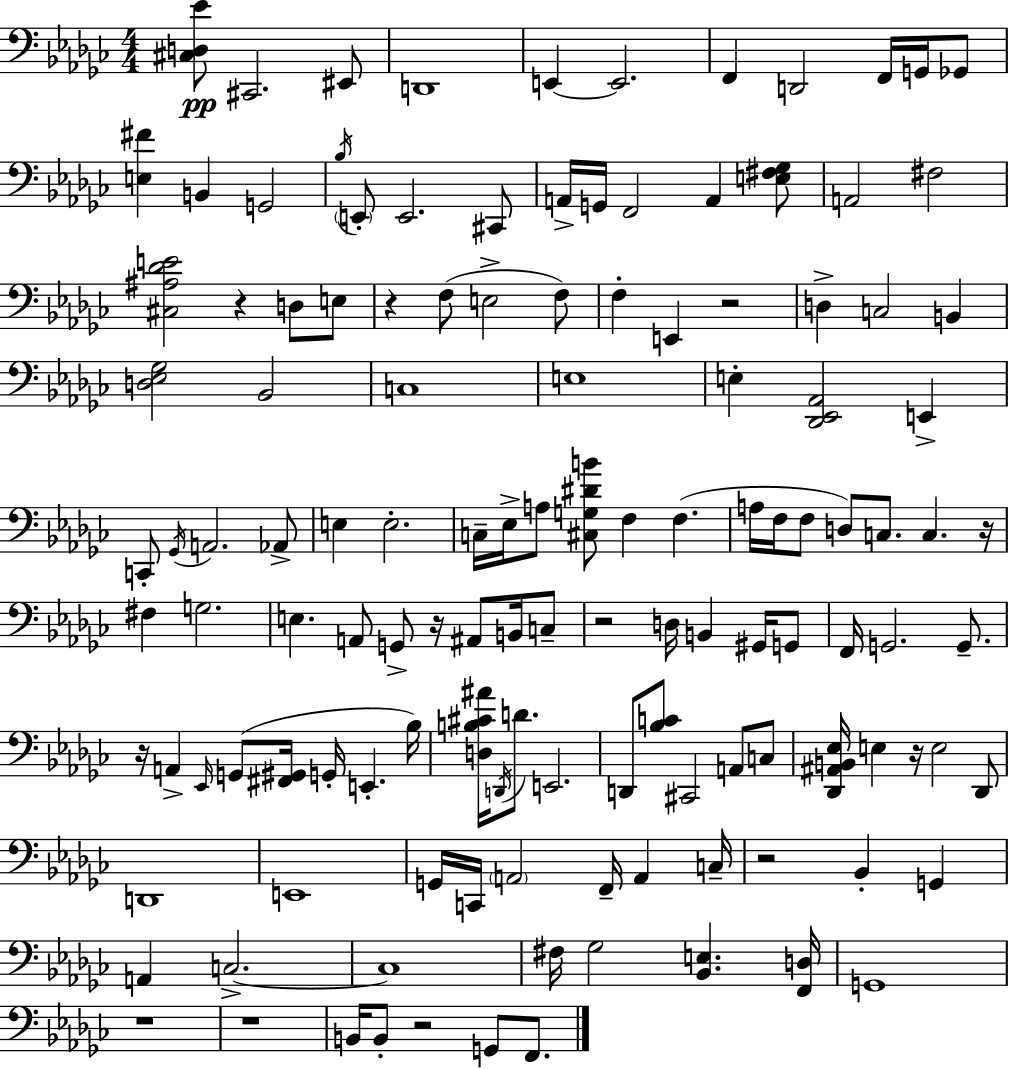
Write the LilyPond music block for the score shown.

{
  \clef bass
  \numericTimeSignature
  \time 4/4
  \key ees \minor
  <cis d ees'>8\pp cis,2. eis,8 | d,1 | e,4~ e,2. | f,4 d,2 f,16 g,16 ges,8 | \break <e fis'>4 b,4 g,2 | \acciaccatura { bes16 } \parenthesize e,8-. e,2. cis,8 | a,16-> g,16 f,2 a,4 <e fis ges>8 | a,2 fis2 | \break <cis ais des' e'>2 r4 d8 e8 | r4 f8( e2-> f8) | f4-. e,4 r2 | d4-> c2 b,4 | \break <d ees ges>2 bes,2 | c1 | e1 | e4-. <des, ees, aes,>2 e,4-> | \break c,8-. \acciaccatura { ges,16 } a,2. aes,8-> | e4 e2.-. | c16-- ees16-> a8 <cis g dis' b'>8 f4 f4.( | a16 f16 f8 d8) c8. c4. r16 | \break fis4 g2. | e4. a,8 g,8-> r16 ais,8 b,16 c8-- | r2 d16 b,4 gis,16 g,8 | f,16 g,2. g,8.-- | \break r16 a,4-> \grace { ees,16 }( g,8 <fis, gis,>16 g,16-. e,4.-. bes16) | <d b cis' ais'>16 \acciaccatura { d,16 } d'8. e,2. | d,8 <bes c'>8 cis,2 a,8 c8 | <des, ais, b, ees>16 e4 r16 e2 des,8 | \break d,1 | e,1 | g,16 c,16 \parenthesize a,2 f,16-- a,4 c16-- | r2 bes,4-. g,4 | \break a,4 c2.->~ | c1 | fis16 ges2 <bes, e>4. <f, d>16 | g,1 | \break r1 | r1 | b,16 b,8-. r2 g,8 f,8. | \bar "|."
}